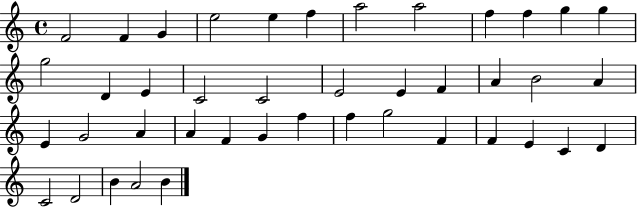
F4/h F4/q G4/q E5/h E5/q F5/q A5/h A5/h F5/q F5/q G5/q G5/q G5/h D4/q E4/q C4/h C4/h E4/h E4/q F4/q A4/q B4/h A4/q E4/q G4/h A4/q A4/q F4/q G4/q F5/q F5/q G5/h F4/q F4/q E4/q C4/q D4/q C4/h D4/h B4/q A4/h B4/q